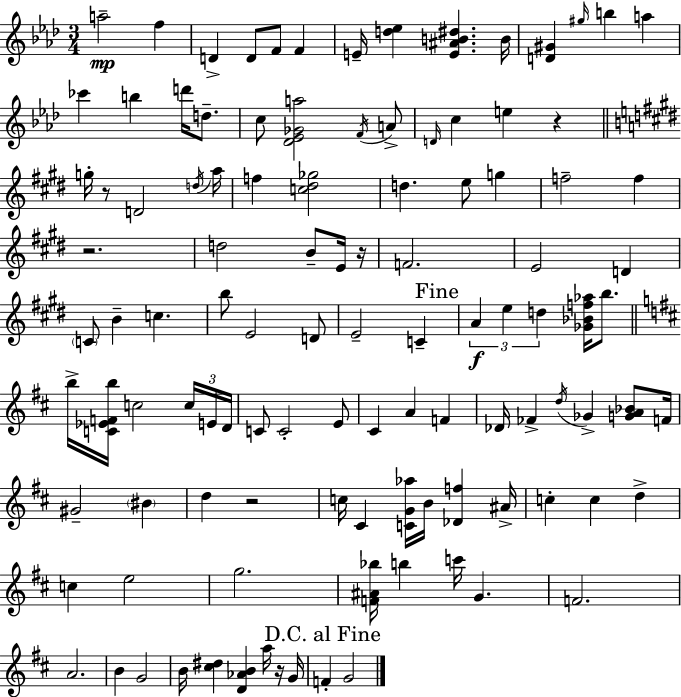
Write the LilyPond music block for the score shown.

{
  \clef treble
  \numericTimeSignature
  \time 3/4
  \key aes \major
  a''2--\mp f''4 | d'4-> d'8 f'8 f'4 | e'16-- <d'' ees''>4 <e' ais' b' dis''>4. b'16 | <d' gis'>4 \grace { gis''16 } b''4 a''4 | \break ces'''4 b''4 d'''16 d''8.-- | c''8 <des' ees' ges' a''>2 \acciaccatura { f'16 } a'8-> | \grace { d'16 } c''4 e''4 r4 | \bar "||" \break \key e \major g''16-. r8 d'2 \acciaccatura { d''16 } a''16 | f''4 <c'' dis'' ges''>2 | d''4. e''8 g''4 | f''2-- f''4 | \break r2. | d''2 b'8-- e'16 r16 | f'2. | e'2 d'4 | \break \parenthesize c'8 b'4-- c''4. | b''8 e'2 d'8 | e'2-- c'4-- | \once \override Score.RehearsalMark.break-visibility = #begin-of-line-invisible \once \override Score.RehearsalMark.self-alignment-X = #RIGHT \mark "Fine" \tuplet 3/2 { a'4\f e''4 d''4 } <ges' bes' f'' aes''>16 b''8. | \break \bar "||" \break \key d \major b''16-> <c' ees' f' b''>16 c''2 \tuplet 3/2 { c''16 e'16 d'16 } | c'8 c'2-. e'8 | cis'4 a'4 f'4 | des'16 fes'4-> \acciaccatura { d''16 } ges'4-> <g' a' bes'>8 f'16 | \break gis'2-- \parenthesize bis'4 | d''4 r2 | c''16 cis'4 <c' g' aes''>16 b'16 <des' f''>4 ais'16-> | c''4-. c''4 d''4-> | \break c''4 e''2 | g''2. | <f' ais' bes''>16 b''4 c'''16 g'4. | f'2. | \break a'2. | b'4 g'2 | b'16 <cis'' dis''>4 <d' aes' b'>4 a''16 r16 g'16 | f'4-. g'2 | \break \once \override Score.RehearsalMark.break-visibility = #begin-of-line-invisible \once \override Score.RehearsalMark.self-alignment-X = #RIGHT \mark "D.C. al Fine" \bar "|."
}